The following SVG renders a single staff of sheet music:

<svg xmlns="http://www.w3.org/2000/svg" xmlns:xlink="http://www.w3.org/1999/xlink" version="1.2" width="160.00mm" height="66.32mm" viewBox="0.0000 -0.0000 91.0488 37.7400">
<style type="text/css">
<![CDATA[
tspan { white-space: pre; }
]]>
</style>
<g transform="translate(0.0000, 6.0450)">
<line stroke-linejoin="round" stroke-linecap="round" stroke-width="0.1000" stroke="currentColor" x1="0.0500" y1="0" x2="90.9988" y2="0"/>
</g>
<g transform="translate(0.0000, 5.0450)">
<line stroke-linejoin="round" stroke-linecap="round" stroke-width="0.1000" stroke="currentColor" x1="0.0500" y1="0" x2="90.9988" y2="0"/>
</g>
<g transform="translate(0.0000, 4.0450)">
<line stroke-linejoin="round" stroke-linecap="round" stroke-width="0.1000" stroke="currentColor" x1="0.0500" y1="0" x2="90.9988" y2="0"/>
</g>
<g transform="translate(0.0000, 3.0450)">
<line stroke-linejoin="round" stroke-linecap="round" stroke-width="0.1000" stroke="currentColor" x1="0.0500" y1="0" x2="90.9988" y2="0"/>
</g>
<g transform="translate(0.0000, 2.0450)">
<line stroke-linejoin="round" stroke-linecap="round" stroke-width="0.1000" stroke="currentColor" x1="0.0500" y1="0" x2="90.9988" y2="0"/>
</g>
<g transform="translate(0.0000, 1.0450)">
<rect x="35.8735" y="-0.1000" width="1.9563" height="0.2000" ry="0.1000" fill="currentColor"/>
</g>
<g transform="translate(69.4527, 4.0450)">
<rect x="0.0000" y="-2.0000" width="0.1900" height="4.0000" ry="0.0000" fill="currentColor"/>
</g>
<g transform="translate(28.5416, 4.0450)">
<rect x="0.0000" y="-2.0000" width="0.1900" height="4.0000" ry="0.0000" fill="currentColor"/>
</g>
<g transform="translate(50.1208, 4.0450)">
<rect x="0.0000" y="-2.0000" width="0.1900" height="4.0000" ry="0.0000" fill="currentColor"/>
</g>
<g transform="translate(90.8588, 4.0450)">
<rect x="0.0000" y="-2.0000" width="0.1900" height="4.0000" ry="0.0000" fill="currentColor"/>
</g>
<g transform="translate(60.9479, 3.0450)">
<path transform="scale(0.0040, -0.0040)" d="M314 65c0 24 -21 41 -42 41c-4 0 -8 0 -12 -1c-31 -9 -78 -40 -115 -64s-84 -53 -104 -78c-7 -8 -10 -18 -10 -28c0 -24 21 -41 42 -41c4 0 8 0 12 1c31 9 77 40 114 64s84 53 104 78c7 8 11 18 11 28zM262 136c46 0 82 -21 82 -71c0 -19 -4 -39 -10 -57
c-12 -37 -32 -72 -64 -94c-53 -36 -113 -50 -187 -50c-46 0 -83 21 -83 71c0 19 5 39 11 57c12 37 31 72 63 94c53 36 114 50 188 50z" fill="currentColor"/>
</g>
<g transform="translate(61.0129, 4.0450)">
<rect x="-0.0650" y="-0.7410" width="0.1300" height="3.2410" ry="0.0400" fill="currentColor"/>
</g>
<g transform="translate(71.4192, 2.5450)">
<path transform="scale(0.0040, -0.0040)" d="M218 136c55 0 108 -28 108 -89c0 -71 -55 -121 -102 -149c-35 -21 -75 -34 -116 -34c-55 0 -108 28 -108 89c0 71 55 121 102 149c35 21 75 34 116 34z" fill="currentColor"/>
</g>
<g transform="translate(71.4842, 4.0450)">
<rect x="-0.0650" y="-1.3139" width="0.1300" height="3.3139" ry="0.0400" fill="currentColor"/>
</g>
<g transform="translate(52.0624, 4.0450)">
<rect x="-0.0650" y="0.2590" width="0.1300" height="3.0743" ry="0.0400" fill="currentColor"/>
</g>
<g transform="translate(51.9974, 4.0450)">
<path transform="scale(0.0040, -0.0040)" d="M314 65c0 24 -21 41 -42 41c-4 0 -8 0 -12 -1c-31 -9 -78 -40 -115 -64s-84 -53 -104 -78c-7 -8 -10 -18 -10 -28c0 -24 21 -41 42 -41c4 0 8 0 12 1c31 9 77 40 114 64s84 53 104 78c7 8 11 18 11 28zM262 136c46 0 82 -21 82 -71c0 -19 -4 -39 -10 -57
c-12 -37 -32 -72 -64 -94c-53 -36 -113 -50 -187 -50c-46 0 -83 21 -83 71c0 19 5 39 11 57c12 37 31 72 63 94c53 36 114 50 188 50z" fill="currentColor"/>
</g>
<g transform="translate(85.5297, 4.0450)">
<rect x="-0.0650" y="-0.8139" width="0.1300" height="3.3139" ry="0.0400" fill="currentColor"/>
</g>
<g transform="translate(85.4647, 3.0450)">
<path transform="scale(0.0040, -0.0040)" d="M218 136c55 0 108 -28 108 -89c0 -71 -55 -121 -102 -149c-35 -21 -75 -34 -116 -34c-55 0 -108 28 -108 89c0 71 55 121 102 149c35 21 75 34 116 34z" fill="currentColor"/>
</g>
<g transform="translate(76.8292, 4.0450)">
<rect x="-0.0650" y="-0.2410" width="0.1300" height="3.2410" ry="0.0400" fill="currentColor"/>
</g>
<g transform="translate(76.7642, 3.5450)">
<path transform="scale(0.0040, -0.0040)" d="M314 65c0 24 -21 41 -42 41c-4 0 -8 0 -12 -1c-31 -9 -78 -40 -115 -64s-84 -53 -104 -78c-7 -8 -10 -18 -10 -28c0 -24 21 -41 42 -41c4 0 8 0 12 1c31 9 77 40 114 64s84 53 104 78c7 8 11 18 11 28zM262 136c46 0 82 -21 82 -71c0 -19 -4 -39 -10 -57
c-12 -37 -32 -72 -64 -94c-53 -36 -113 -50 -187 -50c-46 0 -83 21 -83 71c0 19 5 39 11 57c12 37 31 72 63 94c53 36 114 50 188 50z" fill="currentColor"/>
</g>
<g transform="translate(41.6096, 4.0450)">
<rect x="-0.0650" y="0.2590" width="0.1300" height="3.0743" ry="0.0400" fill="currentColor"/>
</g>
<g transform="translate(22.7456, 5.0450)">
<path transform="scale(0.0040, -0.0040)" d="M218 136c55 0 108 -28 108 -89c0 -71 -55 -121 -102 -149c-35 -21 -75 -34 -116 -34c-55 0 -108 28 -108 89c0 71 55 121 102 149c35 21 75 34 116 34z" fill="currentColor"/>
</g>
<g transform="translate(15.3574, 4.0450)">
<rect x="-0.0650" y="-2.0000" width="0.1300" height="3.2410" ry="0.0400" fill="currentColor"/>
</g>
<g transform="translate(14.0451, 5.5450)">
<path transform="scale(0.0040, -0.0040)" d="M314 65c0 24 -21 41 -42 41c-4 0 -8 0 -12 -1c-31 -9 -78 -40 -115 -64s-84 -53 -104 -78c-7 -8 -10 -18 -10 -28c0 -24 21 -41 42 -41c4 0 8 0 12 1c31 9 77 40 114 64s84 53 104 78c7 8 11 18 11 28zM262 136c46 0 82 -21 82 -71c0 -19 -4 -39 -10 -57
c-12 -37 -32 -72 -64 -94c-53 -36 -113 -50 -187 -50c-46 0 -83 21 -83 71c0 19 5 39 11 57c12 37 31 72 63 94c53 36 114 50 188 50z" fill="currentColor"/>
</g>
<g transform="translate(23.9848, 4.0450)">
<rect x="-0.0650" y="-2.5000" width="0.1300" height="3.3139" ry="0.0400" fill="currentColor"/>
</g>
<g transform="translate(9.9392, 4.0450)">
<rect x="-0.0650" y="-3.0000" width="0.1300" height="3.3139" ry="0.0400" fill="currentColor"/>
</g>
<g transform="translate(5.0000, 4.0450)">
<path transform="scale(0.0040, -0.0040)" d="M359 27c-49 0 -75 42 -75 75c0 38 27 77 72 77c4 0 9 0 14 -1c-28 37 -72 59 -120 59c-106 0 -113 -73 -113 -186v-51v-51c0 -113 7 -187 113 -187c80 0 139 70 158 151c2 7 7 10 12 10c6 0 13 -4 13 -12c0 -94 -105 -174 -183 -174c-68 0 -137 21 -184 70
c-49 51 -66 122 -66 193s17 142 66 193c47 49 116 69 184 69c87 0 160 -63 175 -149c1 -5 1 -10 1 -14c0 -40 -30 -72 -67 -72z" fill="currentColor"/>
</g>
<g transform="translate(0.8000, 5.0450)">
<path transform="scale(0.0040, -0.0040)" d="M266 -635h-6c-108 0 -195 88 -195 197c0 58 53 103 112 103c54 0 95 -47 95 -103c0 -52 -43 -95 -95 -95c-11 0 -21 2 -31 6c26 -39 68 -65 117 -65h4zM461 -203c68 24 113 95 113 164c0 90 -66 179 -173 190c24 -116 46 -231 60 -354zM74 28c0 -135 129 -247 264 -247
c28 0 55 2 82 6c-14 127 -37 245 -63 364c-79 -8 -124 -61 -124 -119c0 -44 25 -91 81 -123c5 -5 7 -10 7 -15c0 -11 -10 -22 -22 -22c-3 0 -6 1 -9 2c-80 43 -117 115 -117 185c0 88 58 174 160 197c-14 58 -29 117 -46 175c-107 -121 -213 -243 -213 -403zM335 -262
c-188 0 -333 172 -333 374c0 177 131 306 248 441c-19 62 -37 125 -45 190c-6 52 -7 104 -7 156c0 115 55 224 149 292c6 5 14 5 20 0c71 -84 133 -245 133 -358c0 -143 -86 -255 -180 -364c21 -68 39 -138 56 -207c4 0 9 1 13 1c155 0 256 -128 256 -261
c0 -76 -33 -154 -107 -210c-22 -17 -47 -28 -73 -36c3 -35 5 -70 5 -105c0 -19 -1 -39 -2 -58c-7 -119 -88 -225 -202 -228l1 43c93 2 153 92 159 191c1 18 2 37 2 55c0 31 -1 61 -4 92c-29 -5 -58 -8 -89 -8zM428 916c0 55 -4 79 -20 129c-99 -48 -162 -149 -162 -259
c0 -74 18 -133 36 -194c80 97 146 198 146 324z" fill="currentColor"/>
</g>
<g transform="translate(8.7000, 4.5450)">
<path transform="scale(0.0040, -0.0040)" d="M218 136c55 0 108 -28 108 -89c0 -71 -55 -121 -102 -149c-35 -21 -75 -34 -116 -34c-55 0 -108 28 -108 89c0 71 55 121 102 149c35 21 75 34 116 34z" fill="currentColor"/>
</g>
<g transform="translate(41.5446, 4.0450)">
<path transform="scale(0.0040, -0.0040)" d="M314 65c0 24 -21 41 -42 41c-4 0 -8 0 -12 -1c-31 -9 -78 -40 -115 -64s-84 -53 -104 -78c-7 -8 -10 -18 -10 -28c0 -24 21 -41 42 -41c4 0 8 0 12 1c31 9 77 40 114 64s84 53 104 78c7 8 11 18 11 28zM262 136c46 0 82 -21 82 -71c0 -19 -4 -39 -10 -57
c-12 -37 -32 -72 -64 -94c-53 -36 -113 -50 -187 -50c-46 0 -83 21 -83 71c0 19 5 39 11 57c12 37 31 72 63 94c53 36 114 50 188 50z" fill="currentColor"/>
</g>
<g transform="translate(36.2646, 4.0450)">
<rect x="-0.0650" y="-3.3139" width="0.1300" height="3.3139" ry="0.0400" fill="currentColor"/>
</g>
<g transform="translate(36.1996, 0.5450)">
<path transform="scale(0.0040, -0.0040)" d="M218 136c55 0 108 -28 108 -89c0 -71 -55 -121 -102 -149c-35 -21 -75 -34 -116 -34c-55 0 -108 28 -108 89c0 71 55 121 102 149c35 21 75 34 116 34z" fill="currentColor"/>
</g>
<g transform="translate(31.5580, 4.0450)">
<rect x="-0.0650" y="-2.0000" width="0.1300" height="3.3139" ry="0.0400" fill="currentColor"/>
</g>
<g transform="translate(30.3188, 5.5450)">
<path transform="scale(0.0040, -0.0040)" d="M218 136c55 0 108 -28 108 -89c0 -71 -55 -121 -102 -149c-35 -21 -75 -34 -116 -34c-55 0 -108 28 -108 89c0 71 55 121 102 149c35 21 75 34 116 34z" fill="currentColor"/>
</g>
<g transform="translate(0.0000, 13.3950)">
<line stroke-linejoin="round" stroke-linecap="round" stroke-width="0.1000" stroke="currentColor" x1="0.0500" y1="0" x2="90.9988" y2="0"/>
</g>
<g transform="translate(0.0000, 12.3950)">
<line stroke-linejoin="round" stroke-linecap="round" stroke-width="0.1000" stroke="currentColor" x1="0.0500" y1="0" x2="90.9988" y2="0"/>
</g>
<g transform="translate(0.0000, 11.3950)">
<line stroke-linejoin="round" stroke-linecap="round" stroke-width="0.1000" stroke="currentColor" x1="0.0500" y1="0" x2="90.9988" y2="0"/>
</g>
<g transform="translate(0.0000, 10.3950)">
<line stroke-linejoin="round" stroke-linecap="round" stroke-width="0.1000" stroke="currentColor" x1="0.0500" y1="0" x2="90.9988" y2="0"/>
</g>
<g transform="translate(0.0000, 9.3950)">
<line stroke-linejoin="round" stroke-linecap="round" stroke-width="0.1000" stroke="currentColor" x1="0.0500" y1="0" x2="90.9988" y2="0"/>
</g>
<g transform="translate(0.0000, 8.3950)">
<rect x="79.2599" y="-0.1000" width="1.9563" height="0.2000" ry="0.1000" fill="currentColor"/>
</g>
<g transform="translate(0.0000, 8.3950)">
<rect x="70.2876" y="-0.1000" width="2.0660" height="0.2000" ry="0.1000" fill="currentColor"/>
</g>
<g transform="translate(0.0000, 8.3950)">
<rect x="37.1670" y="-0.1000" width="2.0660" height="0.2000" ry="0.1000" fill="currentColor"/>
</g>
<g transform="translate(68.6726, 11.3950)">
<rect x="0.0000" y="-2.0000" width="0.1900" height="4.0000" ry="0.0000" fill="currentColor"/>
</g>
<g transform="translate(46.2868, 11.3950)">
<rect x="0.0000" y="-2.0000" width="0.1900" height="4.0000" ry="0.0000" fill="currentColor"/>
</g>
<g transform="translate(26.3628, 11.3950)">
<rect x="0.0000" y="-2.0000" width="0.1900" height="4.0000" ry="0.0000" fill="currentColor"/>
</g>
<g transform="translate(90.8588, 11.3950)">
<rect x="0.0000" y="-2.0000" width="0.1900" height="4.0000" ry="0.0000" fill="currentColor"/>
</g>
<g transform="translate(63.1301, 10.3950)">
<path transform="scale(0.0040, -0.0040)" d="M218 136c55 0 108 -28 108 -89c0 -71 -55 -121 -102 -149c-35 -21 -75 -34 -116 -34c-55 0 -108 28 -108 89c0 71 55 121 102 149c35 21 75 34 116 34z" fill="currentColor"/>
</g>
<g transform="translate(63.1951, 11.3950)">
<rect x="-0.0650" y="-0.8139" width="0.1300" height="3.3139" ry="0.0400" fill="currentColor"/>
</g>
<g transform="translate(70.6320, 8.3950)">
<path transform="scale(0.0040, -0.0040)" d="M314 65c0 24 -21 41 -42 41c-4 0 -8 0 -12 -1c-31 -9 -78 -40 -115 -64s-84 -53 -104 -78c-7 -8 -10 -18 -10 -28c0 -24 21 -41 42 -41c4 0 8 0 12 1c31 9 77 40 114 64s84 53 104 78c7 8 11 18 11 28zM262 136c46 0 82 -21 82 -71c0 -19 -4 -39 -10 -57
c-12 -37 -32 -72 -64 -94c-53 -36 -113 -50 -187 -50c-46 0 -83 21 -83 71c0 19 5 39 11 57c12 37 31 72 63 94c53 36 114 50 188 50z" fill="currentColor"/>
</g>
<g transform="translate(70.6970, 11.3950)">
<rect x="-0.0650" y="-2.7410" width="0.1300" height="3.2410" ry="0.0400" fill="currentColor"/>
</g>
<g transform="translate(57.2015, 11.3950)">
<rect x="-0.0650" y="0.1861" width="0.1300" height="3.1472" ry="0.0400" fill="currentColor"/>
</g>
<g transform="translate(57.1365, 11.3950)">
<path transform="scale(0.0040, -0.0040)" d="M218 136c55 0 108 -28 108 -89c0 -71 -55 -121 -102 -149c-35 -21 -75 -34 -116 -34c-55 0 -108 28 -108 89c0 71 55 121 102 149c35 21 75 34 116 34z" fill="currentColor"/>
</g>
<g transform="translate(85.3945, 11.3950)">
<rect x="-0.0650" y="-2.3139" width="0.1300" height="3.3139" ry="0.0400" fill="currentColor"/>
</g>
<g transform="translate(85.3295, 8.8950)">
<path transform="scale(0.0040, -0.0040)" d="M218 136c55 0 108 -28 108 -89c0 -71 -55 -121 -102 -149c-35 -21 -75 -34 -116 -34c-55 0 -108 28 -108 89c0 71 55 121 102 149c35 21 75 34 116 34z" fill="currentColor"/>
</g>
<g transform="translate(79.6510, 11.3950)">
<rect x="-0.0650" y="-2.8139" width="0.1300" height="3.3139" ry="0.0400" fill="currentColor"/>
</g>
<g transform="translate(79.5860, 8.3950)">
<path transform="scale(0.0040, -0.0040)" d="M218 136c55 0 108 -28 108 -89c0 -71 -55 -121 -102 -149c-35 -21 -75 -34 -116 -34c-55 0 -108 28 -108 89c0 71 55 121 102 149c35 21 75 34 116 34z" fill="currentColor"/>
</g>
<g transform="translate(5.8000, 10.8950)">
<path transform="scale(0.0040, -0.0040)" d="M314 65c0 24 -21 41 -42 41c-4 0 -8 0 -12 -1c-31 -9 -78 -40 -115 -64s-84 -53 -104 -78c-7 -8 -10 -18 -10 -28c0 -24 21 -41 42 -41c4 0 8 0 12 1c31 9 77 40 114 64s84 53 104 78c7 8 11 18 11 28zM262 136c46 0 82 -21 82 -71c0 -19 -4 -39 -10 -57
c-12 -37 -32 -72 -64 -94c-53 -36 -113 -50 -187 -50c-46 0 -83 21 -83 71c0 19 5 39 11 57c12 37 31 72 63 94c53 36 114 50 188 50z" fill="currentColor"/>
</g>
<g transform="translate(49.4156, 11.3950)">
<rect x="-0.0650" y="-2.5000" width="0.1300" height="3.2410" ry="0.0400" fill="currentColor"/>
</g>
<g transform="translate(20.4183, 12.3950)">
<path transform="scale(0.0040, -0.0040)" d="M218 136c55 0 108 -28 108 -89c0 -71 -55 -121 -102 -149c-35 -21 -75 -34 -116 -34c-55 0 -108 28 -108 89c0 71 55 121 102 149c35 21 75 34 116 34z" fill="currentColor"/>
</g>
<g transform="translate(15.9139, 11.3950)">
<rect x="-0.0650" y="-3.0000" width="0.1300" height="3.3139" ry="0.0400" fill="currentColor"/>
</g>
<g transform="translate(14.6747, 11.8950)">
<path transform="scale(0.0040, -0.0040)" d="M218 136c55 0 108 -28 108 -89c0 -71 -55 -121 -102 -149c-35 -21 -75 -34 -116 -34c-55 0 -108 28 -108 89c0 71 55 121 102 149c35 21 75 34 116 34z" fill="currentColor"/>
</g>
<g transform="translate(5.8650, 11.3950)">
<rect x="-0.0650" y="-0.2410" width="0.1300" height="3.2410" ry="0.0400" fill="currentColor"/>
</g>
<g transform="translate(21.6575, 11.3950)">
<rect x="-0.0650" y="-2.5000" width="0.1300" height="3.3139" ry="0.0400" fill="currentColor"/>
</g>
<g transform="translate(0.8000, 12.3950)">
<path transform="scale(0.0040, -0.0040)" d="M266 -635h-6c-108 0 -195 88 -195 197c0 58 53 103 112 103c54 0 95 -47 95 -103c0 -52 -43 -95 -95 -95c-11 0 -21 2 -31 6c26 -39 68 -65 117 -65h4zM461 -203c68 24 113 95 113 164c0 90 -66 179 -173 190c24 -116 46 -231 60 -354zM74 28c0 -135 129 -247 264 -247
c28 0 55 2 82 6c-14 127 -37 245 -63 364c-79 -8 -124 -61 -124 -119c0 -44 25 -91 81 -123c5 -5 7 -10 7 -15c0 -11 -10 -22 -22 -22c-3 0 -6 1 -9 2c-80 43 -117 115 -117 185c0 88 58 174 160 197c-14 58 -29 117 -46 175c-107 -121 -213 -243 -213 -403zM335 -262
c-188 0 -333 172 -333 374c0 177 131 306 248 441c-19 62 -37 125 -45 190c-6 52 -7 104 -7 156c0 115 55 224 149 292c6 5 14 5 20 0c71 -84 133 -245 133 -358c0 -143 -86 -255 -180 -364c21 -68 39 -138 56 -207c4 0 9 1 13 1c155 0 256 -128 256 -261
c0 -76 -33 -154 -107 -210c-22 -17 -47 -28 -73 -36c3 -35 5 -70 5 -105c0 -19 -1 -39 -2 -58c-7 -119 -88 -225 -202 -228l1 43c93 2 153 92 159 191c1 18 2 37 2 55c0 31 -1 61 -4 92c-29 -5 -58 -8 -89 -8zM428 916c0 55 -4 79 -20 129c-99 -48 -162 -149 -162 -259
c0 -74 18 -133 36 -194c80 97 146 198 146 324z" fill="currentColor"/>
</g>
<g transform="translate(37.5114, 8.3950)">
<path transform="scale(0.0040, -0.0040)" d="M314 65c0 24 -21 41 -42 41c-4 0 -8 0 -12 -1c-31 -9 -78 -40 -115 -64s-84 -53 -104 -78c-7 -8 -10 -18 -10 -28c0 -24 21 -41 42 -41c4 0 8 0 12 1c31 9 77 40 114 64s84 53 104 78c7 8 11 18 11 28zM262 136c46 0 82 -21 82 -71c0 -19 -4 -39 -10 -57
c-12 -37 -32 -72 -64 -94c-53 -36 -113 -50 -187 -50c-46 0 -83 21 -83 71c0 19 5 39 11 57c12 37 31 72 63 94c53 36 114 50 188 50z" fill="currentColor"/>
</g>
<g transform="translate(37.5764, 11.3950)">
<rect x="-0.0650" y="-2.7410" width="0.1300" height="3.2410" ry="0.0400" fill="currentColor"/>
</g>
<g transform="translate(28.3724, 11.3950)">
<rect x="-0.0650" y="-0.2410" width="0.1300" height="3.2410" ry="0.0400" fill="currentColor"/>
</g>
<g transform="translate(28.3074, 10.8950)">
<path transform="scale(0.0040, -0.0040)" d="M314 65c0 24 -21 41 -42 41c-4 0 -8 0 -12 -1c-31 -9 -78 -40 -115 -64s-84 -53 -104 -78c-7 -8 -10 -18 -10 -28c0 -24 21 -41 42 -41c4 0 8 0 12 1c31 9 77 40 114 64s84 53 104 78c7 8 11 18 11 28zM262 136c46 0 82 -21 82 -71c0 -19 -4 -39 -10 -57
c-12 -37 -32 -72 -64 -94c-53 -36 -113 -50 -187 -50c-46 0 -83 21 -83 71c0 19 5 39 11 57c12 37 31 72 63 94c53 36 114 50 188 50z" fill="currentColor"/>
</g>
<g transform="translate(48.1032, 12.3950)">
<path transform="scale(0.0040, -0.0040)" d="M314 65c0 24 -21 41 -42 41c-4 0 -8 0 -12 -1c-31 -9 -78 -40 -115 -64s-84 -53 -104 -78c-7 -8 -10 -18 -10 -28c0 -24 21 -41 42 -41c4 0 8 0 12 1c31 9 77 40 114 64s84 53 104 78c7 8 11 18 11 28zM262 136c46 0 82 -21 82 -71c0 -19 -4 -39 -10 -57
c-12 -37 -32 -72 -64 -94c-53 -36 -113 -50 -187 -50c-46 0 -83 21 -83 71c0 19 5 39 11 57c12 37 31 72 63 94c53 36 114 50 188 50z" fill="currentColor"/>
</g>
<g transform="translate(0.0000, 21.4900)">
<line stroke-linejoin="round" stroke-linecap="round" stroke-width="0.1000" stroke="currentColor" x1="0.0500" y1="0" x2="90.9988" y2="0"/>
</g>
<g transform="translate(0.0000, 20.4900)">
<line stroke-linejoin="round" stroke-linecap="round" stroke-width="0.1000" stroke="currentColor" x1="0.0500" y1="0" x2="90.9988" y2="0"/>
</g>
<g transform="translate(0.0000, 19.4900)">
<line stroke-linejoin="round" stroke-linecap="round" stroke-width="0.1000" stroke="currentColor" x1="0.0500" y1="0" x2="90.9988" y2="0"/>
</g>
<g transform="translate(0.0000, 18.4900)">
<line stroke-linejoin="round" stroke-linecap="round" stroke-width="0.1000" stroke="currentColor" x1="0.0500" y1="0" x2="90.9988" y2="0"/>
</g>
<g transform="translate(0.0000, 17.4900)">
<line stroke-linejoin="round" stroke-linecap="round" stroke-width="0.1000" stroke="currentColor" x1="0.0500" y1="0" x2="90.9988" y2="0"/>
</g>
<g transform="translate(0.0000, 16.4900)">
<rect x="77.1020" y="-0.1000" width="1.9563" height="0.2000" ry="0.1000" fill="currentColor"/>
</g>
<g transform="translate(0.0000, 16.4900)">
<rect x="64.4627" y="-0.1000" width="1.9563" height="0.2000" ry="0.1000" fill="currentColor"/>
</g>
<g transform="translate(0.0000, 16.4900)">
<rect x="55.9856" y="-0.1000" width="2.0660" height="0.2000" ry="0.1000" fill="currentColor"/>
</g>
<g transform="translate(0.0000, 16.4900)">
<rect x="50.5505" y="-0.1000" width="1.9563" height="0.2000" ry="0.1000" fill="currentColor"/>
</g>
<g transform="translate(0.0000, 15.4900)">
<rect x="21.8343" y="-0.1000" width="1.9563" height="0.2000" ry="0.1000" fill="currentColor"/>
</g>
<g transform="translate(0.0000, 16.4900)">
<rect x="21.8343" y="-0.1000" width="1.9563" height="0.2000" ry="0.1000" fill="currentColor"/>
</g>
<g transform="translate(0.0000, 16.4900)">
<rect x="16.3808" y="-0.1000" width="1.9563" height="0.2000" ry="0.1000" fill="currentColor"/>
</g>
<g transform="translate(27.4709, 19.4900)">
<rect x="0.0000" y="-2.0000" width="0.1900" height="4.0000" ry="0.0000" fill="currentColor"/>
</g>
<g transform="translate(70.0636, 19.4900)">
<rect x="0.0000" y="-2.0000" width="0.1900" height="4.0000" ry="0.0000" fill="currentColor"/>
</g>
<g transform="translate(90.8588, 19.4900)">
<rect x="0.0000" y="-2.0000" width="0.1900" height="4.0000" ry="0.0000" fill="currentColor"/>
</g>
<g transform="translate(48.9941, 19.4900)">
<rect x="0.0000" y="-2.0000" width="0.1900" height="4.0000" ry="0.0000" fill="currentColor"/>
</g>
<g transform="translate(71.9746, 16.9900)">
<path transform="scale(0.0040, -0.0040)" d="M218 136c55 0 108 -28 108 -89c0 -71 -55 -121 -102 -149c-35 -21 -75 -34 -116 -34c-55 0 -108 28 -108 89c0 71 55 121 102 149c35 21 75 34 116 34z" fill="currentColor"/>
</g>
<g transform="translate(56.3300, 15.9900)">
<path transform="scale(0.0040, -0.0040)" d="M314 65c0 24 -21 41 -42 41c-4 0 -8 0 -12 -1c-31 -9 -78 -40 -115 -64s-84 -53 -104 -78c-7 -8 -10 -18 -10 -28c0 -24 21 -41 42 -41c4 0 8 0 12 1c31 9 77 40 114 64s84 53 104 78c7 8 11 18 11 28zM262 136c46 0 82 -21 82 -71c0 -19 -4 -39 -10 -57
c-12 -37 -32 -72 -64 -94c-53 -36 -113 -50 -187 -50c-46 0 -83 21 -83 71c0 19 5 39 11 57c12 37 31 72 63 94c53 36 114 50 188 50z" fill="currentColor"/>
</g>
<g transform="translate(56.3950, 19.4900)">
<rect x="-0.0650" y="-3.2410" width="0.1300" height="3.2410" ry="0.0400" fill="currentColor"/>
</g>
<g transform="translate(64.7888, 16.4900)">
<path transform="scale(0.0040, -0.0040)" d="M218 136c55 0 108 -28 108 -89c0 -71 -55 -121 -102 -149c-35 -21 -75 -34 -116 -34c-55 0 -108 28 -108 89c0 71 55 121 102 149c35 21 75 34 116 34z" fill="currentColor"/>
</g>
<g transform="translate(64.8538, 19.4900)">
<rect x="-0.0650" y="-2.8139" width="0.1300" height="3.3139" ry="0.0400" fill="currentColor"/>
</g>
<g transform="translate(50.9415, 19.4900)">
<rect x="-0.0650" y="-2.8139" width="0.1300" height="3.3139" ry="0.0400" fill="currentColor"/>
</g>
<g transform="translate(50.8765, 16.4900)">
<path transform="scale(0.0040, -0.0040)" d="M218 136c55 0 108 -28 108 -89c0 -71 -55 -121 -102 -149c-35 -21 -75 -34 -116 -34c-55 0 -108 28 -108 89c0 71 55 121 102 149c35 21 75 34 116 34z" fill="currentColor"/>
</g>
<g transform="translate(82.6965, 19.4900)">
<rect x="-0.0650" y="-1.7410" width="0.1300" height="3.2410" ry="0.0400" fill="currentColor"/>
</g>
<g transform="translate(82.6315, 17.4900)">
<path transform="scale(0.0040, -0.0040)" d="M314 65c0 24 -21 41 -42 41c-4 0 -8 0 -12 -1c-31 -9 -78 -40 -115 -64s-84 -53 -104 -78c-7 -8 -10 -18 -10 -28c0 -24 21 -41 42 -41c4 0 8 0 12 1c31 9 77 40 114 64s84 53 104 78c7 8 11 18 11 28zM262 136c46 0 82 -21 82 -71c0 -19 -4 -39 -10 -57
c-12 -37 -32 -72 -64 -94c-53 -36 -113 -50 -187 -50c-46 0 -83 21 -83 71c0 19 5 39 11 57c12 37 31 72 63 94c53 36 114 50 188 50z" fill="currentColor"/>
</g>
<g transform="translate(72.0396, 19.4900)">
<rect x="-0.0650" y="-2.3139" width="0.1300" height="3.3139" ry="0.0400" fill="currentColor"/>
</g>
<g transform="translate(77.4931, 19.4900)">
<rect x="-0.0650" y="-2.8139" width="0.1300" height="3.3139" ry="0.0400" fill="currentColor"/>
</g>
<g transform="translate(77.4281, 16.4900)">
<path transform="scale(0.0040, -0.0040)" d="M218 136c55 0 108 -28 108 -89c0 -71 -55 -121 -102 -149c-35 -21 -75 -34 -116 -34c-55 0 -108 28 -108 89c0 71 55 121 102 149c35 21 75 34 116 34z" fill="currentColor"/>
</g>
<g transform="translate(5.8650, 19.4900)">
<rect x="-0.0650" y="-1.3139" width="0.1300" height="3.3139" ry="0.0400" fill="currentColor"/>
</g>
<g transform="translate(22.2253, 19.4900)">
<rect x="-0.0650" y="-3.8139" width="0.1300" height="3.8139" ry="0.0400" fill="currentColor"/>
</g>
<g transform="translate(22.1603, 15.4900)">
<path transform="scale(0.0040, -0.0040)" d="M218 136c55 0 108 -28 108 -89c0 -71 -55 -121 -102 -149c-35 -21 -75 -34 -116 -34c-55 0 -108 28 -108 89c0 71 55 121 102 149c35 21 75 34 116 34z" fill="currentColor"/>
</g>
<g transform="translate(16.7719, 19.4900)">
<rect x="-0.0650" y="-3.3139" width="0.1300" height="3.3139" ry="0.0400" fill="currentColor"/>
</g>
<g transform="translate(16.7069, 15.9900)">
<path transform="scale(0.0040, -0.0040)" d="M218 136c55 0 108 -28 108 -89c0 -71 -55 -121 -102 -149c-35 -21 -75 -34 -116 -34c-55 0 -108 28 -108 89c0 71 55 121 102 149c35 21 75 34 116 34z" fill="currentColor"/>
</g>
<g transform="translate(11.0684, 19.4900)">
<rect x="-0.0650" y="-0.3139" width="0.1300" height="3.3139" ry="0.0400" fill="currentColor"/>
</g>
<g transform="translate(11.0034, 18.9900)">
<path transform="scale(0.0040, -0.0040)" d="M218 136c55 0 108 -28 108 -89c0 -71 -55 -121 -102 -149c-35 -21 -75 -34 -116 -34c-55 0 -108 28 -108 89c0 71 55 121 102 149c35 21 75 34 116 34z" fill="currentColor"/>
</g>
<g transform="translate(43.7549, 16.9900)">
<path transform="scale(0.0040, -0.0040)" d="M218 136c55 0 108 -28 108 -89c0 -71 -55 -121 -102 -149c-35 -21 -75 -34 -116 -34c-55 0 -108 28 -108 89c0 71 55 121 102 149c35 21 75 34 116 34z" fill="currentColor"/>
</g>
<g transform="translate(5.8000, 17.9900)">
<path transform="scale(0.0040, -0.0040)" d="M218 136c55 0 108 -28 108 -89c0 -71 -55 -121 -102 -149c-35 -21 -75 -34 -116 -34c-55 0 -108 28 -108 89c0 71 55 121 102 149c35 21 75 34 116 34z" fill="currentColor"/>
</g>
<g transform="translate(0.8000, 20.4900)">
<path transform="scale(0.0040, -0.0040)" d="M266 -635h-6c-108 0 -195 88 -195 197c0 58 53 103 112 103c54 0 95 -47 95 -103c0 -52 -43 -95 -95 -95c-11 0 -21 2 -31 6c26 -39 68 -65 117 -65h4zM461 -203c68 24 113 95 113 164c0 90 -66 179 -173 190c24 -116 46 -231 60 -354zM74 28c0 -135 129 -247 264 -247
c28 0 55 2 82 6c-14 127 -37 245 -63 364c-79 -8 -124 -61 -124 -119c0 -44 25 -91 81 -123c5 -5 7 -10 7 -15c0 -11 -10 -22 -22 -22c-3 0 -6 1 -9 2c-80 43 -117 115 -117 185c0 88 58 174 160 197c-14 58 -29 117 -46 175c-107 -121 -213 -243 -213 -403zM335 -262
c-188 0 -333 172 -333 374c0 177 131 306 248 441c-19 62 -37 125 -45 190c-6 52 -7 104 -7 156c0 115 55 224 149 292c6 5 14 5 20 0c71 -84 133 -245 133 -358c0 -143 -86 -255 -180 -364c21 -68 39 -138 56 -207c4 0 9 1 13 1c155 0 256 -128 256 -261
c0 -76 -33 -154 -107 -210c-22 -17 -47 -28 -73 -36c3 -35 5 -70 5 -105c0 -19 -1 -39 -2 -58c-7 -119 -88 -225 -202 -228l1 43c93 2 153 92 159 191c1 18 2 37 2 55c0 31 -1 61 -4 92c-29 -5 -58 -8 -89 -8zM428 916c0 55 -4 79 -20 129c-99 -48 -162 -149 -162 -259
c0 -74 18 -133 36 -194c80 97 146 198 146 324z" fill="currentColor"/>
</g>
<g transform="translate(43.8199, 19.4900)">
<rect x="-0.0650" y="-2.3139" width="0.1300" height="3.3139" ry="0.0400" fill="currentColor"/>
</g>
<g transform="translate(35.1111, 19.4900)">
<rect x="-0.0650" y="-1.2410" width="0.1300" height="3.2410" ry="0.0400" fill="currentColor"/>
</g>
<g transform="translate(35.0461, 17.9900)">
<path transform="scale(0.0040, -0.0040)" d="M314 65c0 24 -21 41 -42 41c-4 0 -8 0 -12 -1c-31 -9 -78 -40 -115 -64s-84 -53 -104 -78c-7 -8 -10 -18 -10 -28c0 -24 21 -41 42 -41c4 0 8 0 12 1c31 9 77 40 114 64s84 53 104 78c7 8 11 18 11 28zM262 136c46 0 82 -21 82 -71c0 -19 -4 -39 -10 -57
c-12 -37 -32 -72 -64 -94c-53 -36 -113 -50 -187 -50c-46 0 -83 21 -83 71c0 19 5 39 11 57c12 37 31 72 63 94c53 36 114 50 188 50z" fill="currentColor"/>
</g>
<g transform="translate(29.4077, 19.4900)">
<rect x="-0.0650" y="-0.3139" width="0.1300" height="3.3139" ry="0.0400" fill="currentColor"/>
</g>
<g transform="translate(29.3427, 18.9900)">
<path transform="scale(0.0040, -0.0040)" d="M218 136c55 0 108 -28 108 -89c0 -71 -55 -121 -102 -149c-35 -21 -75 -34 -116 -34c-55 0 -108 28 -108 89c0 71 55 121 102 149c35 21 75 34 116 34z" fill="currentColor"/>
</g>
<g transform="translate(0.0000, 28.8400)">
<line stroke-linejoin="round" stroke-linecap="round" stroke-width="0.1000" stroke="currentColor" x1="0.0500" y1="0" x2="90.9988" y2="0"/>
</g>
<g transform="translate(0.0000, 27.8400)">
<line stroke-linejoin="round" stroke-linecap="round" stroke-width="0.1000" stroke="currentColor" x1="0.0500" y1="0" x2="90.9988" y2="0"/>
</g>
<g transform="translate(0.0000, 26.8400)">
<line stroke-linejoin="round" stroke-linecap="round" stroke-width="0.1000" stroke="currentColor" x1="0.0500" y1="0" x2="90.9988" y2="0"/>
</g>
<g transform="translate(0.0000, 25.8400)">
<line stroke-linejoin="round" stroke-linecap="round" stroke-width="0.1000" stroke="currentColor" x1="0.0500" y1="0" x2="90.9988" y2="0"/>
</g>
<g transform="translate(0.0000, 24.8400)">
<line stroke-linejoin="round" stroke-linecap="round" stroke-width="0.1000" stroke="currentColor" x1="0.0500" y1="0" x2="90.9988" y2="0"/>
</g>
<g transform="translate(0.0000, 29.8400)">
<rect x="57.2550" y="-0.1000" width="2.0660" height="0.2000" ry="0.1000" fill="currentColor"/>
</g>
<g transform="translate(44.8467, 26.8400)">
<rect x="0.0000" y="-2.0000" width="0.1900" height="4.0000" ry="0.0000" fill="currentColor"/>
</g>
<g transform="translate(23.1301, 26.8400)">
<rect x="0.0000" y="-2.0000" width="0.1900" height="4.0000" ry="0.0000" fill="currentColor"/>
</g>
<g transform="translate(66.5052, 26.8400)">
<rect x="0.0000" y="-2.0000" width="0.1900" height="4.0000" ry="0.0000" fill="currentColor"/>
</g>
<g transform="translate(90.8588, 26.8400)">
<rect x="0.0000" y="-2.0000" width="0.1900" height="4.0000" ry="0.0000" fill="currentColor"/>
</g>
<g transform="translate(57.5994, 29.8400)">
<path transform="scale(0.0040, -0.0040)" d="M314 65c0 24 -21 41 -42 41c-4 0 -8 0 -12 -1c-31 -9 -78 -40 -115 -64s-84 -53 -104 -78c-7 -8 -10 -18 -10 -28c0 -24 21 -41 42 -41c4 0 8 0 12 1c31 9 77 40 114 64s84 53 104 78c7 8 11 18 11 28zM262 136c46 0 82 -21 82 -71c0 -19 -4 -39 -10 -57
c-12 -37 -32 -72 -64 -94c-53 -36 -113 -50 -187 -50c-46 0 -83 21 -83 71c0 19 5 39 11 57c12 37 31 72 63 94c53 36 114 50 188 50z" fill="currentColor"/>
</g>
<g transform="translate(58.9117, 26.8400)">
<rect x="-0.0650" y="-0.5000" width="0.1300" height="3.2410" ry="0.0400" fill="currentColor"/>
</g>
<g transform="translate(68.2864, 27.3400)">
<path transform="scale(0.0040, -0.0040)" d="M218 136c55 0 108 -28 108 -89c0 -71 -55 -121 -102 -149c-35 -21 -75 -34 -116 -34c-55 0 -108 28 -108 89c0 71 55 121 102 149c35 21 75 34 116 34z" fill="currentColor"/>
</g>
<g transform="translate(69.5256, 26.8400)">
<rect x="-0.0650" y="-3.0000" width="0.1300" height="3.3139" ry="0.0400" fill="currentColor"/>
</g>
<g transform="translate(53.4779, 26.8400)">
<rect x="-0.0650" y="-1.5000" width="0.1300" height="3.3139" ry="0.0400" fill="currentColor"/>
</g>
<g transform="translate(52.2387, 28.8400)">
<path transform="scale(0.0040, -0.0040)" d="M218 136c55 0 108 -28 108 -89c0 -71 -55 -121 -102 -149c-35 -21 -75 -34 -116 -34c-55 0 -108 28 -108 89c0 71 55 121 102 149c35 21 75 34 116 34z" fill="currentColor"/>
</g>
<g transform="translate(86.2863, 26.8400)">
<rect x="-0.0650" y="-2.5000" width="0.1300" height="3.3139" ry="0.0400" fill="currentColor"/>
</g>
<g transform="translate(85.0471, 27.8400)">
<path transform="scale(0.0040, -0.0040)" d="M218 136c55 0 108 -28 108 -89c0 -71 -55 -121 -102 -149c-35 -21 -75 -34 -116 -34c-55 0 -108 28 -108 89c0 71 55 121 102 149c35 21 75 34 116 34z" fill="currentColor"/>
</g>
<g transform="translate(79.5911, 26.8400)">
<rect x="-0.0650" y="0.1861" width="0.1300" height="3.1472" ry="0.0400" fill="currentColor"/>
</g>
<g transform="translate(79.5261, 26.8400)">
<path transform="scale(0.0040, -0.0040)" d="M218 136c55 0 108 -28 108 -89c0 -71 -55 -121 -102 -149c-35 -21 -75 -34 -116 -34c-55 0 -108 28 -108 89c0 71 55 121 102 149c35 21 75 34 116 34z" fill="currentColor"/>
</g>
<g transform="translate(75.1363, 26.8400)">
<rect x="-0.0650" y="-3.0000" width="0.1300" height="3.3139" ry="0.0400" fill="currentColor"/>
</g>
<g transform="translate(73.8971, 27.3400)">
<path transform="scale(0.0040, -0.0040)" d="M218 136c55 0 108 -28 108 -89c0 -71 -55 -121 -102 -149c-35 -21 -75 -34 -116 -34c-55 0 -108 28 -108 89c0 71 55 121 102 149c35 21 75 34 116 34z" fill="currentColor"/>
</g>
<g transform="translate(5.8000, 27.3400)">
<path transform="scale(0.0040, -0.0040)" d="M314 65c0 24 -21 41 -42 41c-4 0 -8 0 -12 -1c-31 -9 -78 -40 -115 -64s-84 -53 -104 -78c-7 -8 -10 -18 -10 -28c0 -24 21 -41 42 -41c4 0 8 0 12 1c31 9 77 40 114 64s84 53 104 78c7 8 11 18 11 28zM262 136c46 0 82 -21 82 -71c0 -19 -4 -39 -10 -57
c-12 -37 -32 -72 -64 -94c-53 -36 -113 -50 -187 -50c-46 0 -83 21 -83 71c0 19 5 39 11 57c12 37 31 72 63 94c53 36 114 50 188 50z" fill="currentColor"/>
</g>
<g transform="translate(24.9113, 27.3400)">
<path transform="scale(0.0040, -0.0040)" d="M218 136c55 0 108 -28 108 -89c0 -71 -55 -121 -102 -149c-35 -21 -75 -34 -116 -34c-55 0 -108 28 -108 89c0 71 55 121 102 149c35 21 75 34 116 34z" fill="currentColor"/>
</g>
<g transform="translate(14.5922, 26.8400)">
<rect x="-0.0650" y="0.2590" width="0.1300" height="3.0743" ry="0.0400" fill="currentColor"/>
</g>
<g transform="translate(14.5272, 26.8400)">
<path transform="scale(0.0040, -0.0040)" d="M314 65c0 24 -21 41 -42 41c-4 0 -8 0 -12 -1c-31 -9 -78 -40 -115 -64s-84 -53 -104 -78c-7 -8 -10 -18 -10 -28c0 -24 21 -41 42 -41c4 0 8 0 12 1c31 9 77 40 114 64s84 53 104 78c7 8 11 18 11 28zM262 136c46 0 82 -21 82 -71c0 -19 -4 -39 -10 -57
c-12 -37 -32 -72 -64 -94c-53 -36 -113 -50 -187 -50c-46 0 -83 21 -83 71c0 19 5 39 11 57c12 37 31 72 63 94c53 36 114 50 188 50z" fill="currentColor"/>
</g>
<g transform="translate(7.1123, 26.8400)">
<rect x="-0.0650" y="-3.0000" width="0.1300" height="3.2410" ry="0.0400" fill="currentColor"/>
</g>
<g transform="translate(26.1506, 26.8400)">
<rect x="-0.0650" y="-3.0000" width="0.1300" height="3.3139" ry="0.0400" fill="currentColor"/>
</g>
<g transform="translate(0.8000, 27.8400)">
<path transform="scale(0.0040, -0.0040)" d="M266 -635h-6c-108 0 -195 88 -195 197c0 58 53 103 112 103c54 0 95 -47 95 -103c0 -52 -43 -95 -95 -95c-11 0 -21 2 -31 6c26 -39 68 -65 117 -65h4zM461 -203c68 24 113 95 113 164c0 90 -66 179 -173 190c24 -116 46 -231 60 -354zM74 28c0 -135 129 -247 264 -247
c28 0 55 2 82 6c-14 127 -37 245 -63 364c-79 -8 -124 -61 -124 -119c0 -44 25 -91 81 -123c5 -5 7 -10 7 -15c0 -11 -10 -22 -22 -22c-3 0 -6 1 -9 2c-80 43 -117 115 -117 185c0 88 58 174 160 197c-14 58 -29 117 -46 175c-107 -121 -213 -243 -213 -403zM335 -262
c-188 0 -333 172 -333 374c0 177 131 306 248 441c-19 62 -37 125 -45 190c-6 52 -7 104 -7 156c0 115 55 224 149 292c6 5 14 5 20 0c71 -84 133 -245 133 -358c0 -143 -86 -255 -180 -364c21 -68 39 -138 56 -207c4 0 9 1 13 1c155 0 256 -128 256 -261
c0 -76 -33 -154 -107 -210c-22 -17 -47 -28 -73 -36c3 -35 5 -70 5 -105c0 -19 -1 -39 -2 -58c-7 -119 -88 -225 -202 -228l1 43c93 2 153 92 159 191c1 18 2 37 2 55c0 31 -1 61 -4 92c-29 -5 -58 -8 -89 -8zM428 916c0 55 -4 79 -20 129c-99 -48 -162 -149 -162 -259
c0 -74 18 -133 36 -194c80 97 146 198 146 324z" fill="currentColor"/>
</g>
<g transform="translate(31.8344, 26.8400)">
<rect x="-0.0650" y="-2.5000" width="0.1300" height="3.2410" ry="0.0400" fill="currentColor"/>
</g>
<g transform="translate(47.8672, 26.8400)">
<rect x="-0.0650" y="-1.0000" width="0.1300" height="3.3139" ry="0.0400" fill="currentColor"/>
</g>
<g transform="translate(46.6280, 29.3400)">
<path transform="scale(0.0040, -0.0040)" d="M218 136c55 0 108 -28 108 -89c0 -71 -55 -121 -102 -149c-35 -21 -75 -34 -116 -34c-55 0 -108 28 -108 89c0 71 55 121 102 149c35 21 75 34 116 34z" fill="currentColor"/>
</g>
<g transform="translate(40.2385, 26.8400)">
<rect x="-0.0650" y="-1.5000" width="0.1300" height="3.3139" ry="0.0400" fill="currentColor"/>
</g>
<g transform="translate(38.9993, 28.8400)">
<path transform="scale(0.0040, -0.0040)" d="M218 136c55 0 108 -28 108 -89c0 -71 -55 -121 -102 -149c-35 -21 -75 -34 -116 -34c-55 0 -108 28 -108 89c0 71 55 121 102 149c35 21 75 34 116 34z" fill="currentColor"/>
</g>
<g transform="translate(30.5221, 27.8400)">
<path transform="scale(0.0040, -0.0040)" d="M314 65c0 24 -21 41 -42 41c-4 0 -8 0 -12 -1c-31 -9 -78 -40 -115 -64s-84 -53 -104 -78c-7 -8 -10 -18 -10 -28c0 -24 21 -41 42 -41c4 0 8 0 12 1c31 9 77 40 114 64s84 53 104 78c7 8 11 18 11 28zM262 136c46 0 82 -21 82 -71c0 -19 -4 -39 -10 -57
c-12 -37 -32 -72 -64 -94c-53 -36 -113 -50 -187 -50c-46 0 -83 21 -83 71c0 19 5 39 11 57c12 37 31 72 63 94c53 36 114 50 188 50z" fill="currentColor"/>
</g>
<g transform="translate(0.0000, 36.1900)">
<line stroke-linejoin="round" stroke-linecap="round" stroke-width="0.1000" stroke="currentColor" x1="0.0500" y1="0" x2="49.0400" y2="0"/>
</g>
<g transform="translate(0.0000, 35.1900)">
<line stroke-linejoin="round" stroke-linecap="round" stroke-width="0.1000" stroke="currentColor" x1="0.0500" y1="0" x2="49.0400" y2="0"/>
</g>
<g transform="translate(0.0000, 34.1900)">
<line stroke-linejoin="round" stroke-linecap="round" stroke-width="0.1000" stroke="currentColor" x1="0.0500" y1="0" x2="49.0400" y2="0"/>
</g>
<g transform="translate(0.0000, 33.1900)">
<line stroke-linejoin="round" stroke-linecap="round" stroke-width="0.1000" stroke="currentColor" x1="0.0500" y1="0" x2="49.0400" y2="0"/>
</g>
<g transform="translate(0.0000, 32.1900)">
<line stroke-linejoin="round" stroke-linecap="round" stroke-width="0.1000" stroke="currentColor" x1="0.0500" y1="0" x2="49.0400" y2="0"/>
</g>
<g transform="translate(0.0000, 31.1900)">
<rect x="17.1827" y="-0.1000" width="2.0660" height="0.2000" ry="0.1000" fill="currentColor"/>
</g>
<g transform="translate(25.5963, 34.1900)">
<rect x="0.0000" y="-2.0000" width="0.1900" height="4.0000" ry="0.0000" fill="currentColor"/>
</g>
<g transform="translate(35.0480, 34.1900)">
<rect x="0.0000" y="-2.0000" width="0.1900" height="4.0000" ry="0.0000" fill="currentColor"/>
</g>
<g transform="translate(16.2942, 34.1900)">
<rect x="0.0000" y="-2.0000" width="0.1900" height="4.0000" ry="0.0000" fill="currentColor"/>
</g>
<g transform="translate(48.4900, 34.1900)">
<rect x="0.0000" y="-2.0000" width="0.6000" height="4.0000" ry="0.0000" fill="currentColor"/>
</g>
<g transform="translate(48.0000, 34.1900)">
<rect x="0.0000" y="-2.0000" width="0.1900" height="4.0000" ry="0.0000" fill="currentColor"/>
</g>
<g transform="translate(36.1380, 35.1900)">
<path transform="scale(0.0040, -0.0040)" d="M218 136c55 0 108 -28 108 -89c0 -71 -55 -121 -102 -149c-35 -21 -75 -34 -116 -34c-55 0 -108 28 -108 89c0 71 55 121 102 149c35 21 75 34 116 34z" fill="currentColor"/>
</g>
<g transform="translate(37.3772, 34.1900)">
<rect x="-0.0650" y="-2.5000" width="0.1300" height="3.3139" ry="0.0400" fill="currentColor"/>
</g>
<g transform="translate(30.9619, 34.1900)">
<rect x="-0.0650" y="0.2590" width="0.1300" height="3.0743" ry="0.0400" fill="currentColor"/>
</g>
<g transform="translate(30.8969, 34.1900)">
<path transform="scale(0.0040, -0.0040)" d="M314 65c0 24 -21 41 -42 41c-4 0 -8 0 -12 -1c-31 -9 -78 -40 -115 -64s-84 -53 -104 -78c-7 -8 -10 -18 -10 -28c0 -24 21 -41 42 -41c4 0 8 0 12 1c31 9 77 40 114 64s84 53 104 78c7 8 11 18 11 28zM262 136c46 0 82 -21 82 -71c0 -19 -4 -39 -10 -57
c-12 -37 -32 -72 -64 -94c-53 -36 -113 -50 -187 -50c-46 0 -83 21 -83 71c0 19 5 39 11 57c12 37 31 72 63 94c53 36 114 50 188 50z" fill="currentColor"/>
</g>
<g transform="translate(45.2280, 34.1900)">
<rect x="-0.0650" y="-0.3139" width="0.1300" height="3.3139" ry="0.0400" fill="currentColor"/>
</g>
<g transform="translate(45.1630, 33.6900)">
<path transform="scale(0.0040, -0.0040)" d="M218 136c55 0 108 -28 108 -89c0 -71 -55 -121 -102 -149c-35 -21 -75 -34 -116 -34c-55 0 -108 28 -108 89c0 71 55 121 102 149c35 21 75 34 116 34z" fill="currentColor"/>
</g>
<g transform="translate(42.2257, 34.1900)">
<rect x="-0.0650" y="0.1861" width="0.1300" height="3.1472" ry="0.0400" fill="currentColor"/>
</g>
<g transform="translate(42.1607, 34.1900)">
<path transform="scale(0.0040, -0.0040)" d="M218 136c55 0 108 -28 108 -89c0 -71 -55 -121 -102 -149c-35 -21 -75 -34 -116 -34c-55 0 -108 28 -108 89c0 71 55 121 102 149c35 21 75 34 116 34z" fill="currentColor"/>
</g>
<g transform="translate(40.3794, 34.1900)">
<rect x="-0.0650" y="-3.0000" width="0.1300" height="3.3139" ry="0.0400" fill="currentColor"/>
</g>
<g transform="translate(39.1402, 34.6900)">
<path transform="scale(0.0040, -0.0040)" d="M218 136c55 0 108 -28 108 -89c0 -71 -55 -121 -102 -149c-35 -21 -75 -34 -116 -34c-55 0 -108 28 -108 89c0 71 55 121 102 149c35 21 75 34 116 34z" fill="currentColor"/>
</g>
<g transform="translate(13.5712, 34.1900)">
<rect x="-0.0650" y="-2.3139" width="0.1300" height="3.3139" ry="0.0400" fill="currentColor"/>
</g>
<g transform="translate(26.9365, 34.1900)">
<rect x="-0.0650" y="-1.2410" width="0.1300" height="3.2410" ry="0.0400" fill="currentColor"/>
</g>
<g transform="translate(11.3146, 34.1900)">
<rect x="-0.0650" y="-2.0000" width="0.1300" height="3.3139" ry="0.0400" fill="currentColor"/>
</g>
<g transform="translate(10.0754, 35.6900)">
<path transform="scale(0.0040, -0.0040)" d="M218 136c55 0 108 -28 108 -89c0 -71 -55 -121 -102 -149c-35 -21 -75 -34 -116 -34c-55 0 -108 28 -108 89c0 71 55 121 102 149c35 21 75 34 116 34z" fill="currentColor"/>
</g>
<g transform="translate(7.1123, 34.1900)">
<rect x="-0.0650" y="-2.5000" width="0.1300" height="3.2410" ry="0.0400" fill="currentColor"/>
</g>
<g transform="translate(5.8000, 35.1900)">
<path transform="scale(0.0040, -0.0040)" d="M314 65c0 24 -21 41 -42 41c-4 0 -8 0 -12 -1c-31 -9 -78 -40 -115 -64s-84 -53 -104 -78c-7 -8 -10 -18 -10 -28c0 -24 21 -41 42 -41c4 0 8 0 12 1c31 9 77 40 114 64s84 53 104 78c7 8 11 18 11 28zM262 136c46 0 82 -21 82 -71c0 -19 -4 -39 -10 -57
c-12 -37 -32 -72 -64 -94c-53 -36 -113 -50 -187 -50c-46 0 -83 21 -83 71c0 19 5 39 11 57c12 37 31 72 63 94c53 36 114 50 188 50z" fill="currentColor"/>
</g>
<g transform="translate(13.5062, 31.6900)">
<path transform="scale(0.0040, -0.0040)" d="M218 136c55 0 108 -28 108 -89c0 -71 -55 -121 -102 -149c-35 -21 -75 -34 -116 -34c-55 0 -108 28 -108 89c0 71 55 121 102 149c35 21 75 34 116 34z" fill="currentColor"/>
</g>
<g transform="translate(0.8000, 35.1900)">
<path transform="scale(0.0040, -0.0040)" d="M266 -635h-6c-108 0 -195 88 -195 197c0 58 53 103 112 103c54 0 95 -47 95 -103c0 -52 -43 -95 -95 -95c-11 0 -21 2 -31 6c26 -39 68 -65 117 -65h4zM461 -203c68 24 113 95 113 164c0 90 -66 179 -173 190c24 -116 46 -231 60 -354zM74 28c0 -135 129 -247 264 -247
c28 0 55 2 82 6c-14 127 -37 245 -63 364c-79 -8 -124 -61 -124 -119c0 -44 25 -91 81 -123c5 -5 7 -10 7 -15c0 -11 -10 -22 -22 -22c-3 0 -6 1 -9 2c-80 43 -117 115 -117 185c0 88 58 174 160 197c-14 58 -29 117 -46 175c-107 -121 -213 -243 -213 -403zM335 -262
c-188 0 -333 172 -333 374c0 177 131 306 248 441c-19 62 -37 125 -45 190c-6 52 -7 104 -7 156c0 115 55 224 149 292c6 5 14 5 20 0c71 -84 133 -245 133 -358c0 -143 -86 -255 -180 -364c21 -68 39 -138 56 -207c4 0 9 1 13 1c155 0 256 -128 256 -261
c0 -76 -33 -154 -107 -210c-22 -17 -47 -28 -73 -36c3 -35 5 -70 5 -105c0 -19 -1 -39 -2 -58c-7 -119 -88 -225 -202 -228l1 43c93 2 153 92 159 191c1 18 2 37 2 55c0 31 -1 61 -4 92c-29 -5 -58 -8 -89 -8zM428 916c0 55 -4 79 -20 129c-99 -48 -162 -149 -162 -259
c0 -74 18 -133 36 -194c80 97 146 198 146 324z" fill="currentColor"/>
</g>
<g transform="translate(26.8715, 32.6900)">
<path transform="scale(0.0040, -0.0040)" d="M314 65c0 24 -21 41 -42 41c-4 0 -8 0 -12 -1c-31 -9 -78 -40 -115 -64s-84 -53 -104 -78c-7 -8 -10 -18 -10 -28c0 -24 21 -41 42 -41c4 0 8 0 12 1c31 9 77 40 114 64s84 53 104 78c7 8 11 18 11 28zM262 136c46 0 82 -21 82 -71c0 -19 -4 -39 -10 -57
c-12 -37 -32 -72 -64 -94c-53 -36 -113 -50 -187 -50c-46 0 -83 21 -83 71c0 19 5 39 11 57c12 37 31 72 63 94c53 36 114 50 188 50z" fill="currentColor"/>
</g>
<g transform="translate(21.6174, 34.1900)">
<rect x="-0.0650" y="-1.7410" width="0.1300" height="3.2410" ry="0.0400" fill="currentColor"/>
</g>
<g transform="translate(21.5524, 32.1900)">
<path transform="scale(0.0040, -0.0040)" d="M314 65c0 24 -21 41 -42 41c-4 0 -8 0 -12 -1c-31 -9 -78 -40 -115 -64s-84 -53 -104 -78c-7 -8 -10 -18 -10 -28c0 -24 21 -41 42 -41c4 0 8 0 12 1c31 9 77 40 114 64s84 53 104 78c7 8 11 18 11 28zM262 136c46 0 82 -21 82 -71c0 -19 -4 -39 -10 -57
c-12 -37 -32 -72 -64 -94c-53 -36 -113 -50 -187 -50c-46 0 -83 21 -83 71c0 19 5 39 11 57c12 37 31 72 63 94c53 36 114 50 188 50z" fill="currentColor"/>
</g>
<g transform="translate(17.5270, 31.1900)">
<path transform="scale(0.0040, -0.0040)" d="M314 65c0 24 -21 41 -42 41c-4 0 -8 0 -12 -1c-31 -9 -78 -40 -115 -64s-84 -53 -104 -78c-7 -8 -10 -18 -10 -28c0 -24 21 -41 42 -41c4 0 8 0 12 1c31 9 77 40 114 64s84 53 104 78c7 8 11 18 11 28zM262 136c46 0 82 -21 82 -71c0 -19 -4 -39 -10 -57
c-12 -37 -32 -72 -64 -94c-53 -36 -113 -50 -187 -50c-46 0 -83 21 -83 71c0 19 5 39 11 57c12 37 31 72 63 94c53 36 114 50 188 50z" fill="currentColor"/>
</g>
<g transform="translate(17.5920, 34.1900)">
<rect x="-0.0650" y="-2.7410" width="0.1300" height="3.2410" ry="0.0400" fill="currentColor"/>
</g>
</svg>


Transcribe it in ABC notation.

X:1
T:
M:C
L:1/8
K:C
A2 F4 G2 | F2 b2 B4 | B4 d4 | e2 c4 d2 |
c4 A2 G2 | c4 a4 | G4 B2 d2 | a4 a2 g2 |
e2 c2 b2 c'2 | c2 e4 g2 | a2 b4 a2 | g2 a2 f4 |
A4 B4 | A2 G4 E2 | D2 E2 C4 | A2 A2 B2 G2 |
G4 F2 g2 | a4 f4 | e4 B4 | G2 A2 B2 c2 |]